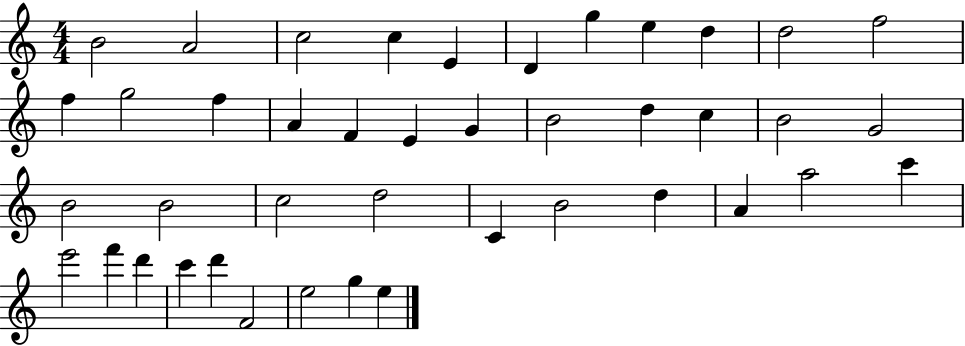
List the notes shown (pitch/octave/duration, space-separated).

B4/h A4/h C5/h C5/q E4/q D4/q G5/q E5/q D5/q D5/h F5/h F5/q G5/h F5/q A4/q F4/q E4/q G4/q B4/h D5/q C5/q B4/h G4/h B4/h B4/h C5/h D5/h C4/q B4/h D5/q A4/q A5/h C6/q E6/h F6/q D6/q C6/q D6/q F4/h E5/h G5/q E5/q